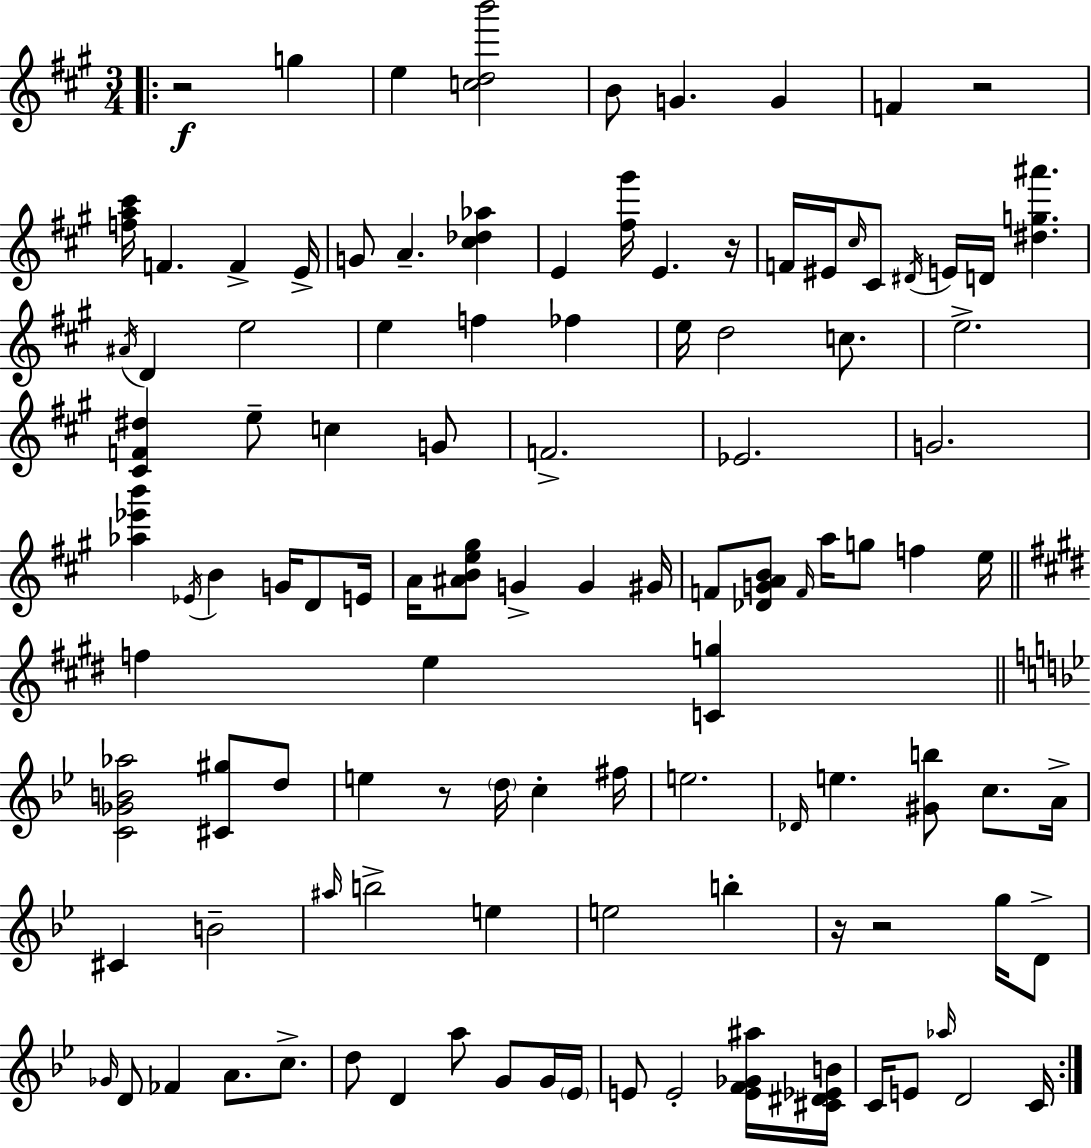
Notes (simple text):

R/h G5/q E5/q [C5,D5,B6]/h B4/e G4/q. G4/q F4/q R/h [F5,A5,C#6]/s F4/q. F4/q E4/s G4/e A4/q. [C#5,Db5,Ab5]/q E4/q [F#5,G#6]/s E4/q. R/s F4/s E#4/s {C#5/s} C#4/e {D#4/s} E4/s D4/s [D#5,G5,A#6]/q. {A#4/s} D4/q E5/h E5/q F5/q Fb5/q E5/s D5/h C5/e. E5/h. [C#4,F4,D#5]/q E5/e C5/q G4/e F4/h. Eb4/h. G4/h. [Ab5,Eb6,B6]/q {Eb4/s} B4/q G4/s D4/e E4/s A4/s [A#4,B4,E5,G#5]/e G4/q G4/q G#4/s F4/e [Db4,G4,A4,B4]/e {F4/s} A5/s G5/e F5/q E5/s F5/q E5/q [C4,G5]/q [C4,Gb4,B4,Ab5]/h [C#4,G#5]/e D5/e E5/q R/e D5/s C5/q F#5/s E5/h. {Db4/s} E5/q. [G#4,B5]/e C5/e. A4/s C#4/q B4/h {A#5/s} B5/h E5/q E5/h B5/q R/s R/h G5/s D4/e {Gb4/s} D4/e Fb4/q A4/e. C5/e. D5/e D4/q A5/e G4/e G4/s Eb4/s E4/e E4/h [E4,F4,Gb4,A#5]/s [C#4,D#4,Eb4,B4]/s C4/s E4/e {Ab5/s} D4/h C4/s